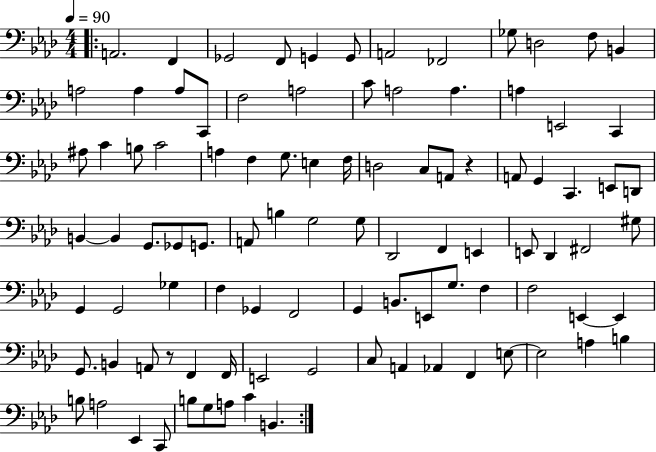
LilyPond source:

{
  \clef bass
  \numericTimeSignature
  \time 4/4
  \key aes \major
  \tempo 4 = 90
  \repeat volta 2 { \bar ".|:" a,2. f,4 | ges,2 f,8 g,4 g,8 | a,2 fes,2 | ges8 d2 f8 b,4 | \break a2 a4 a8 c,8 | f2 a2 | c'8 a2 a4. | a4 e,2 c,4 | \break ais8 c'4 b8 c'2 | a4 f4 g8. e4 f16 | d2 c8 a,8 r4 | a,8 g,4 c,4. e,8 d,8 | \break b,4~ b,4 g,8. ges,8 g,8. | a,8 b4 g2 g8 | des,2 f,4 e,4 | e,8 des,4 fis,2 gis8 | \break g,4 g,2 ges4 | f4 ges,4 f,2 | g,4 b,8. e,8 g8. f4 | f2 e,4~ e,4 | \break g,8. b,4 a,8 r8 f,4 f,16 | e,2 g,2 | c8 a,4 aes,4 f,4 e8~ | e2 a4 b4 | \break b8 a2 ees,4 c,8 | b8 g8 a8 c'4 b,4. | }
}